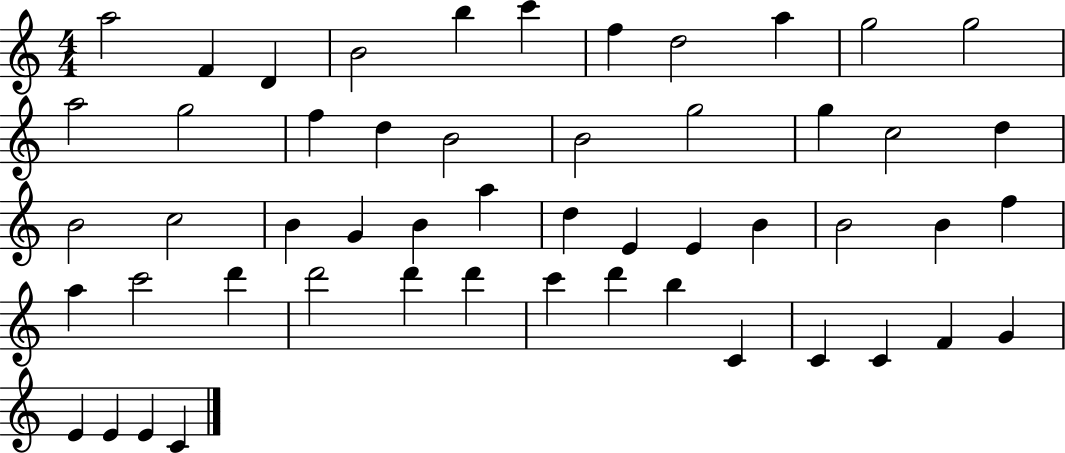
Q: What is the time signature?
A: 4/4